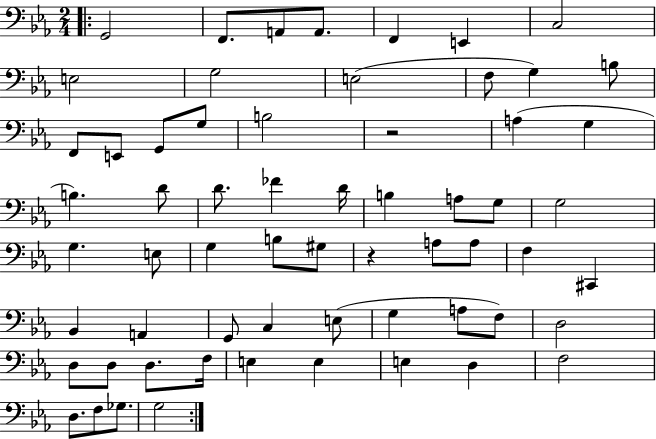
G2/h F2/e. A2/e A2/e. F2/q E2/q C3/h E3/h G3/h E3/h F3/e G3/q B3/e F2/e E2/e G2/e G3/e B3/h R/h A3/q G3/q B3/q. D4/e D4/e. Fb4/q D4/s B3/q A3/e G3/e G3/h G3/q. E3/e G3/q B3/e G#3/e R/q A3/e A3/e F3/q C#2/q Bb2/q A2/q G2/e C3/q E3/e G3/q A3/e F3/e D3/h D3/e D3/e D3/e. F3/s E3/q E3/q E3/q D3/q F3/h D3/e. F3/e Gb3/e. G3/h